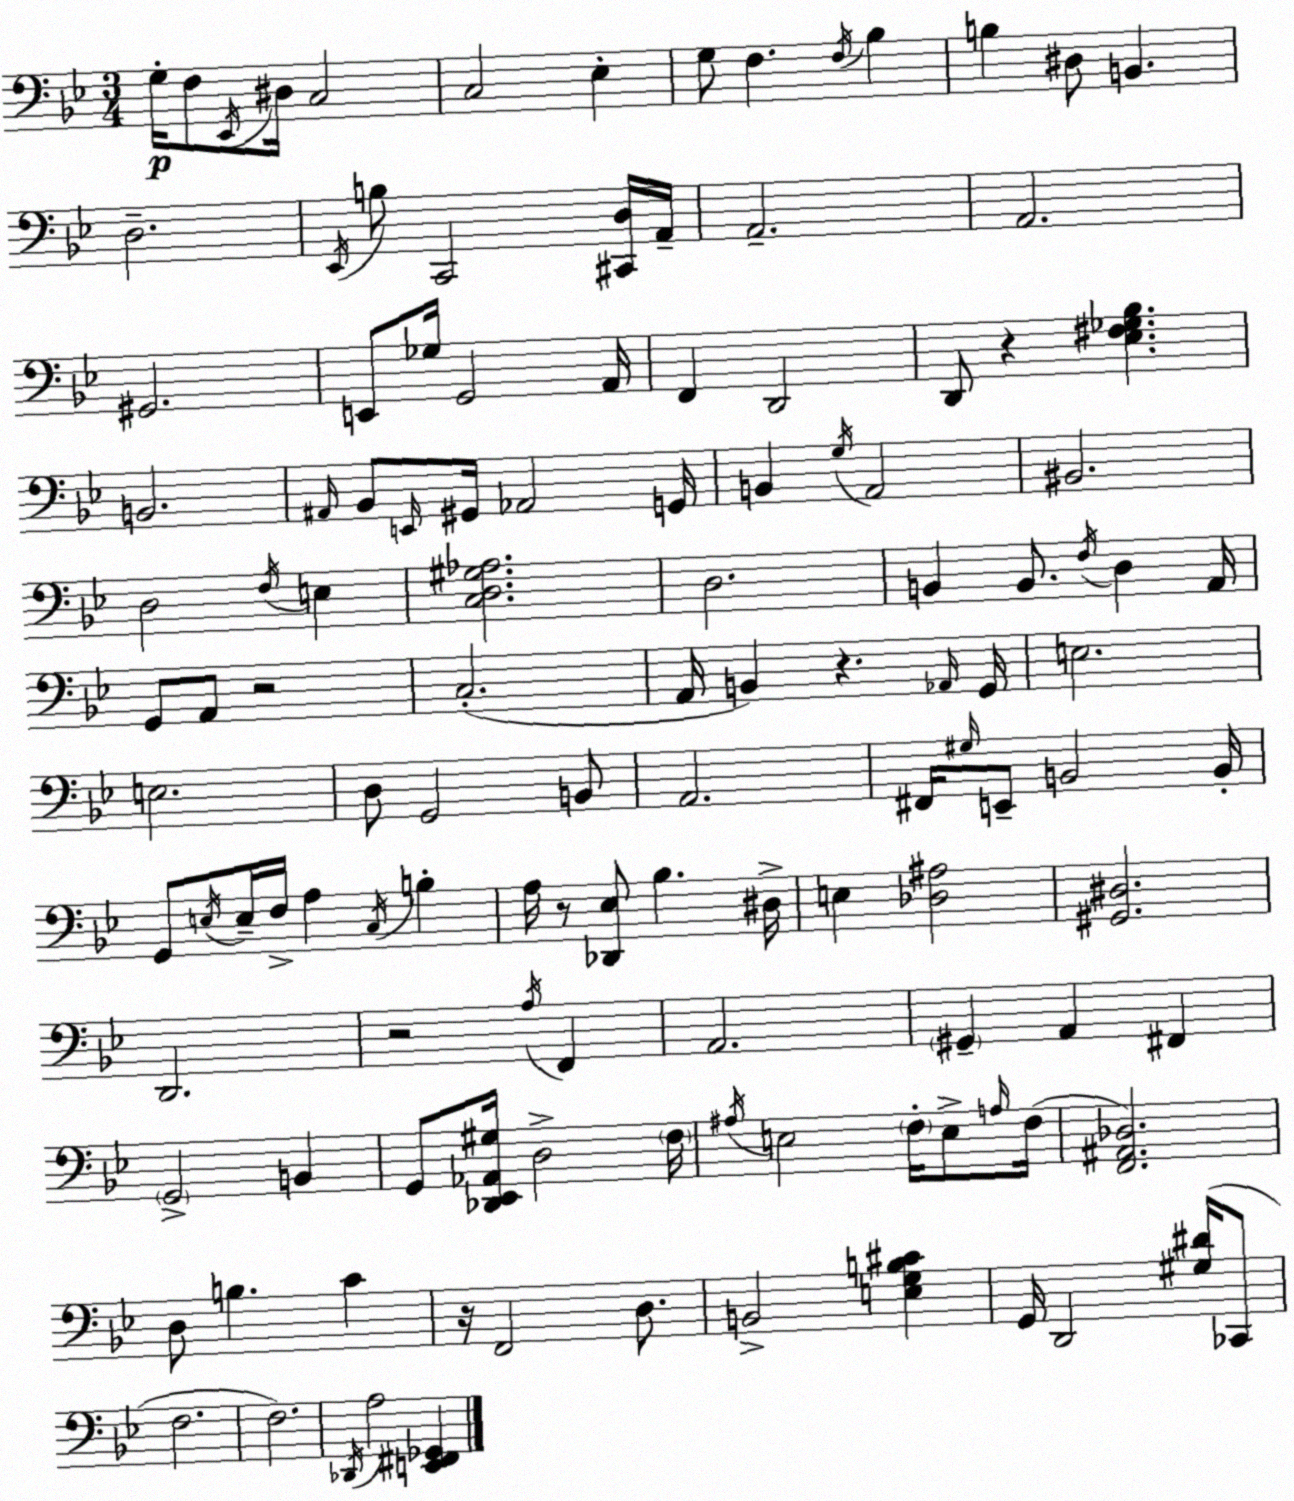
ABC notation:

X:1
T:
M:3/4
L:1/8
K:Gm clef=bass
!p!.G,/2 F, {/E,,/2} ^D,/2 C,4 | C,4 .E,2 | G, F,3 {/F,/2} B,2 | =B,2 ^D, =B,,3 |
!tenuto!D,6 | {/E,,/2} =B, C,,4 [^C,,D,]/2 !tenuto!A,,/2 | !tenuto!A,,6 | A,,6 |
^G,,6 | =E,, _G,/2 =G,,4 A,,/2 | F,,2 D,,4 | D,, z2 [E,^F,_G,B,]3 |
=B,,6 | {^A,,/2} B,, {=E,,/2} ^G,,/2 _A,,4 =G,,/2 | =B,,2 {/G,/2} A,,4 | ^B,,6 |
D,4 {/F,/2} =E,2 | [C,D,^G,_A,]6 | D,6 | =B,,2 =B,,3/2 {/F,/2} D,2 A,,/2 |
G,, A,, z4 | (.C,6 | A,,/2 =B,,2) z3 {_A,,/2} G,,/2 | =E,6 |
=E,6 | D, G,,4 =B,, | A,,6 | ^F,,/2 {^G,/2} !tenuto!=E,, =B,,4 .=B,,/2 |
G,, {/=E,/2} !tenuto!=E,/2 !accent!F,/2 A,2 {/C,/2} .=B,2 | A,/2 z [_D,,E,] B,3 !accent!^D,/2 | =E,2 [_D,^A,]4 | [^G,,^D,]6 |
D,,6 | z4 {/A,/2} F,,2 | A,,6 | !tenuto!^G,,2 A,,2 ^F,,2 |
!accent!G,,4 =B,,2 | G,, [_D,,E,,_A,,^G,]/2 !accent!=D,4 F,/2 | {/^A,/2} =E,4 .F,/2 !accent!=E, {=A,/2} (F,/2 | [F,,^A,,_D,]6) |
D, =B,3 C2 | z/2 F,,4 D,3/2 | !accent!=B,,4 [=E,G,=B,^C]2 | G,,/2 D,,4 ([^G,^D]/2 _C,, |
F,6 | F,6) | {/_D,,/2} A,4 [=E,,^F,,_G,,]2 |]